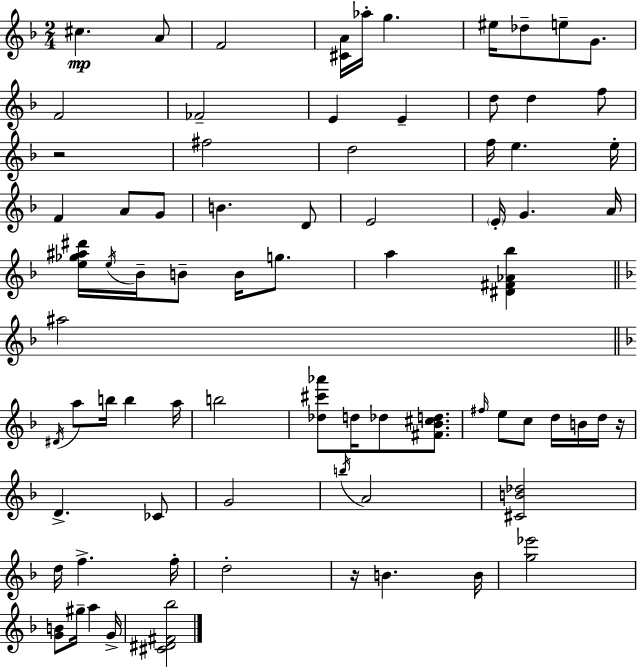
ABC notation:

X:1
T:
M:2/4
L:1/8
K:F
!mp!^c3 A | F4 | [^CA]/2 ._a/2 g3 | ^e/2 !tenuto!_d !tenuto!=e G3/2 |
F4 | !tenuto!_F4 | E2 !tenuto!E2 | d d2 f |
z4 | ^f4 | d4 | f/2 e3 .e/2 |
F2 A G | =B3 D | E4 | .E/2 G3 A/2 |
[e_g^a^d']/2 {/e/2} !tenuto!B/2 !tenuto!=B =B/2 =g3/2 | a2 [^D^F_Ab]2 ||
K:Dm
^a4 ||
K:Dm
{/^D/2} a =b/2 =b2 a/2 | =b4 | [_d^c'_a'] =d/2 _d [^FB^c=d]3/2 | {^f/2} e c d/2 =B/2 d/2 z/2 |
!accent!D3 _C | G4 | {/=b/2} A4 | [^C=B_d]4 |
d/2 !accent!f3 .f/2 | .d4 | z/2 =B3 =B/2 | [g_e']4 |
[G=B] !tenuto!^g/2 a2 !accent!=G/2 | [^C^D^Fb]4 |]